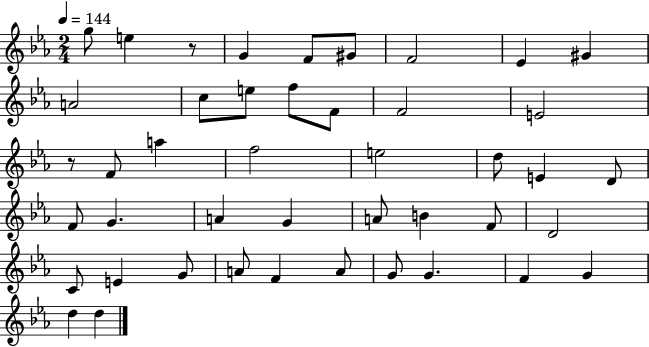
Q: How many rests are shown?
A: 2